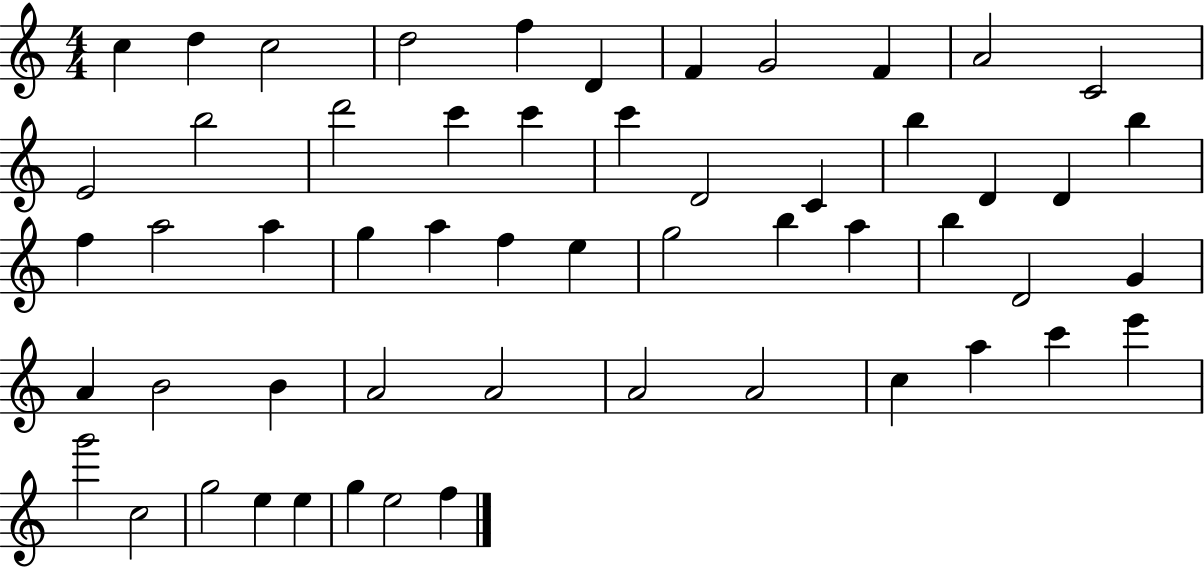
{
  \clef treble
  \numericTimeSignature
  \time 4/4
  \key c \major
  c''4 d''4 c''2 | d''2 f''4 d'4 | f'4 g'2 f'4 | a'2 c'2 | \break e'2 b''2 | d'''2 c'''4 c'''4 | c'''4 d'2 c'4 | b''4 d'4 d'4 b''4 | \break f''4 a''2 a''4 | g''4 a''4 f''4 e''4 | g''2 b''4 a''4 | b''4 d'2 g'4 | \break a'4 b'2 b'4 | a'2 a'2 | a'2 a'2 | c''4 a''4 c'''4 e'''4 | \break g'''2 c''2 | g''2 e''4 e''4 | g''4 e''2 f''4 | \bar "|."
}